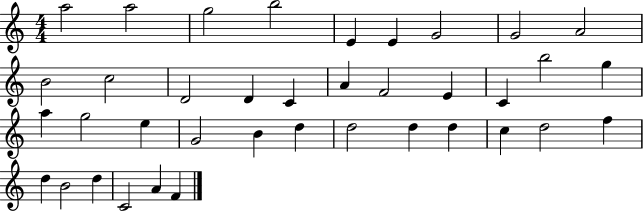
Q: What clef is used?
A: treble